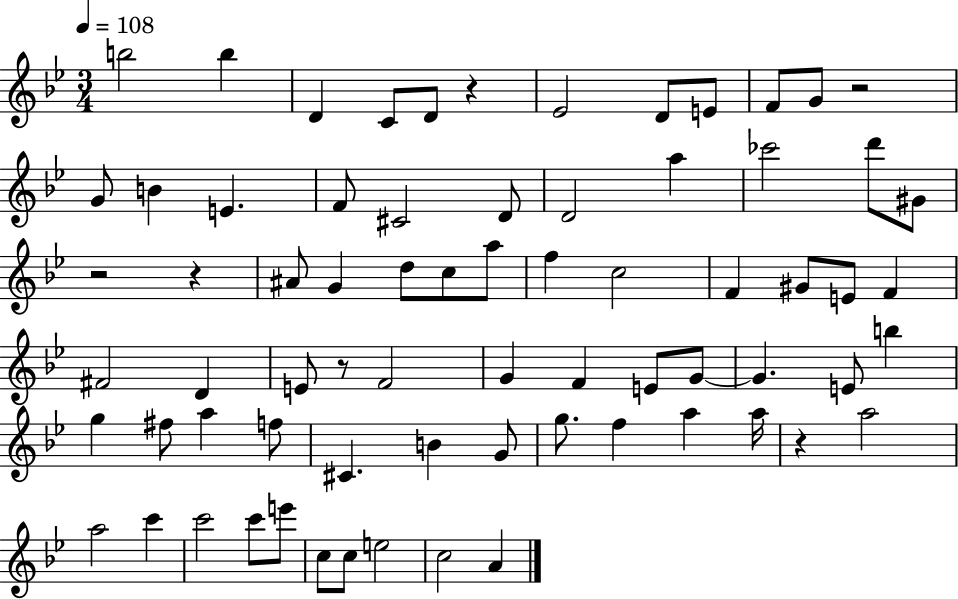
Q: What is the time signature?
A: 3/4